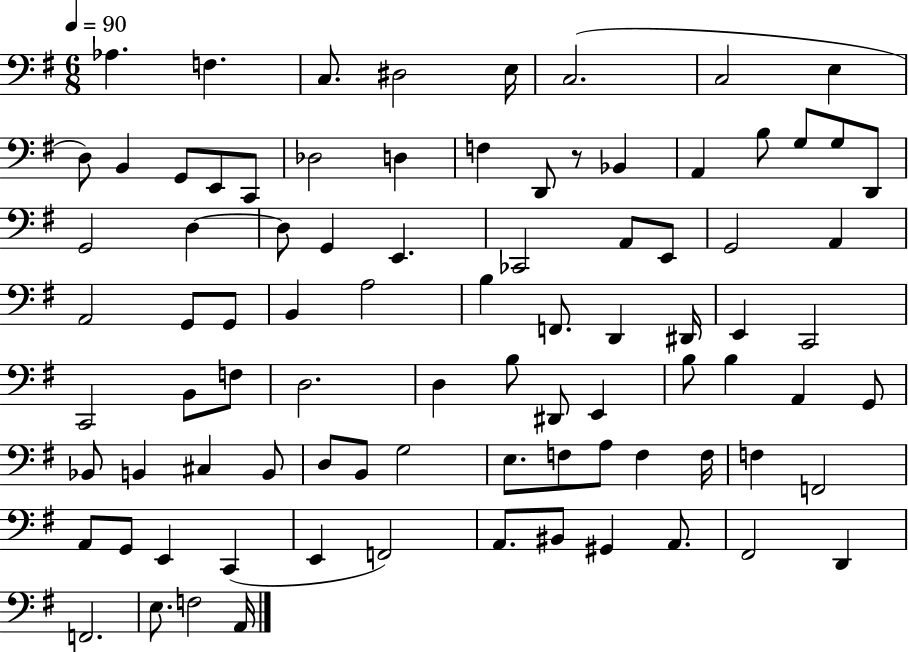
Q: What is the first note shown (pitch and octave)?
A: Ab3